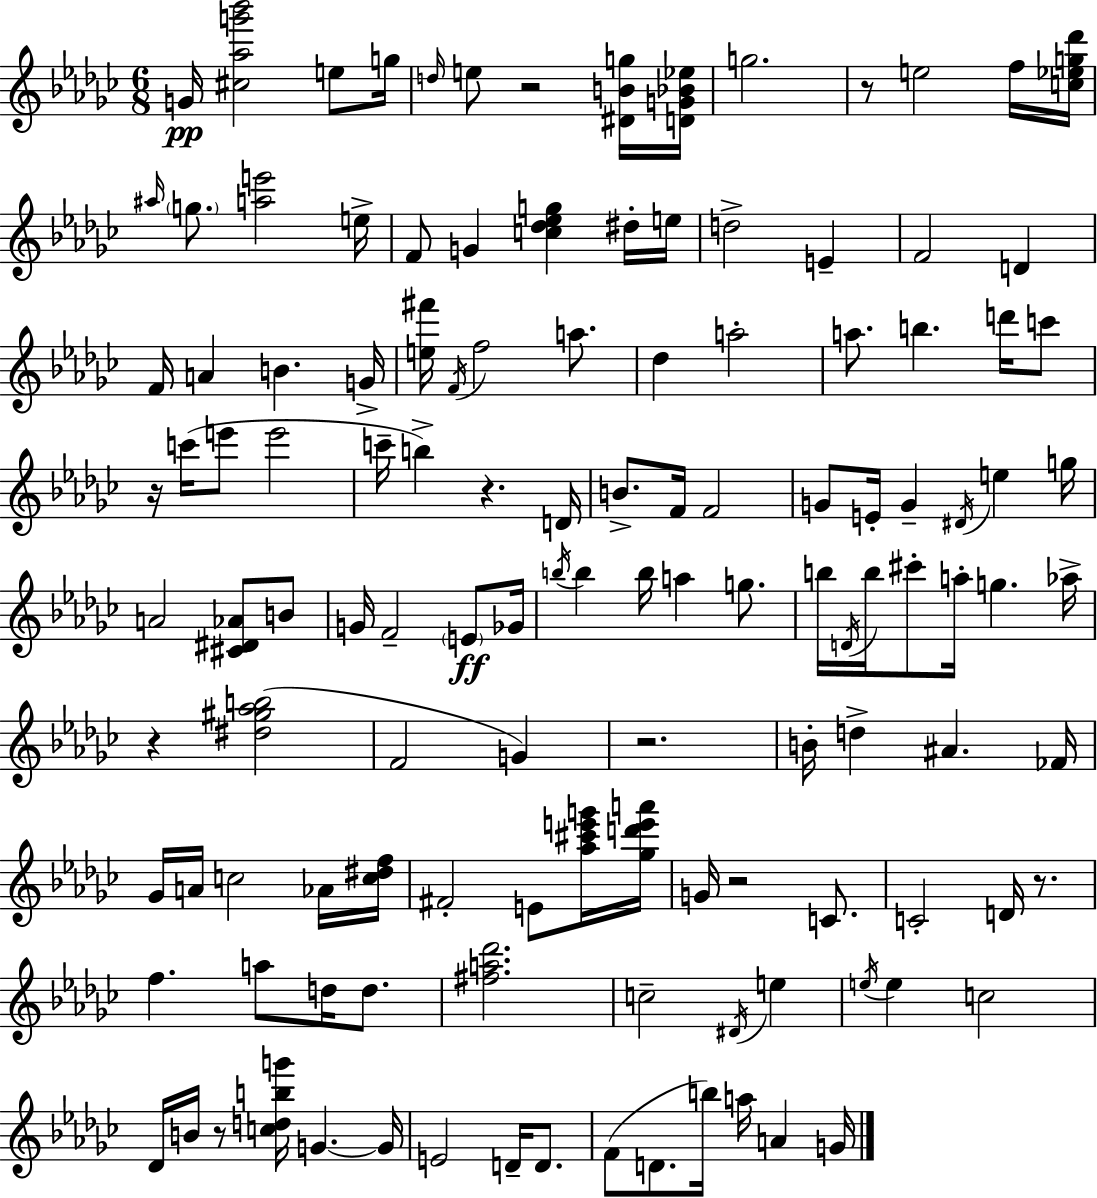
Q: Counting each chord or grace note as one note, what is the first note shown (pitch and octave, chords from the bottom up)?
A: G4